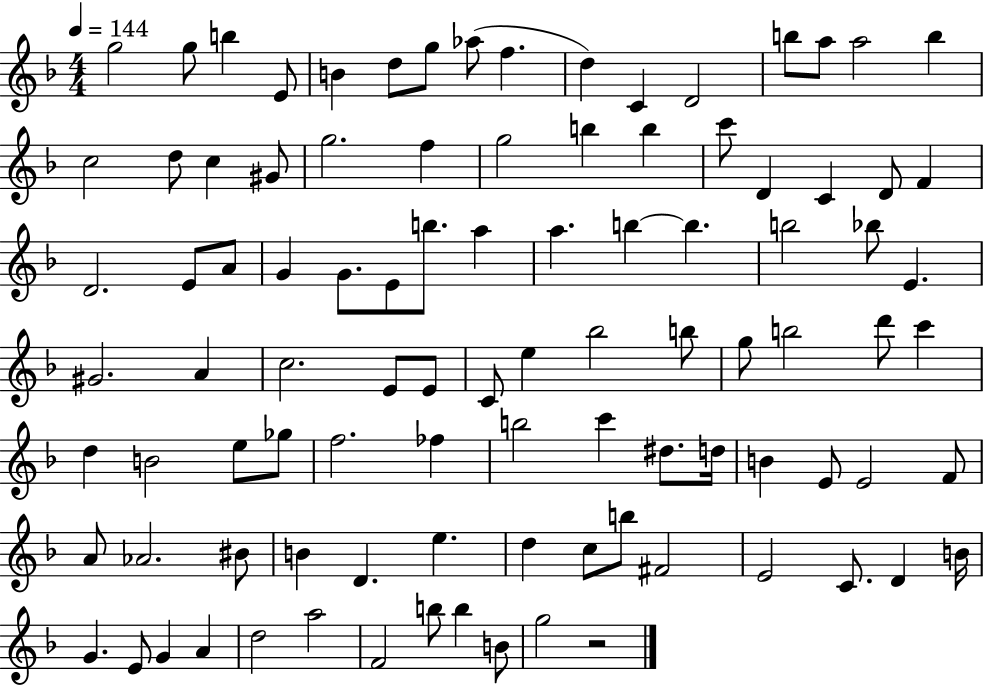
X:1
T:
M:4/4
L:1/8
Q:1/4=144
K:F
g4 g =b2 E | =B2 d g (_a f3 | d2) C2 D4 | =b a a4 =b2 |
c4 d c2 ^G | g6 f2 | g4 =b2 =b2 | c' D2 C2 D F2 |
D6 E A | G2 G3/2 E =b3/2 a2 | a3 =b2- =b3 | =b4 _b E3 |
^G6 A2 | c6 E E | C e2 b4 =b | g =b4 d' c'2 |
d2 =B4 e _g | f6 _f2 | =b4 c'2 ^d3/2 =d/2 | =B2 E E4 F |
A _A6 ^B | =B2 D3 e3 | d2 c =b ^F4 | E4 C3/2 D2 =B/2 |
G3 E G2 A2 | d4 a4 | F4 =b =b2 =B | g4 z4 |]